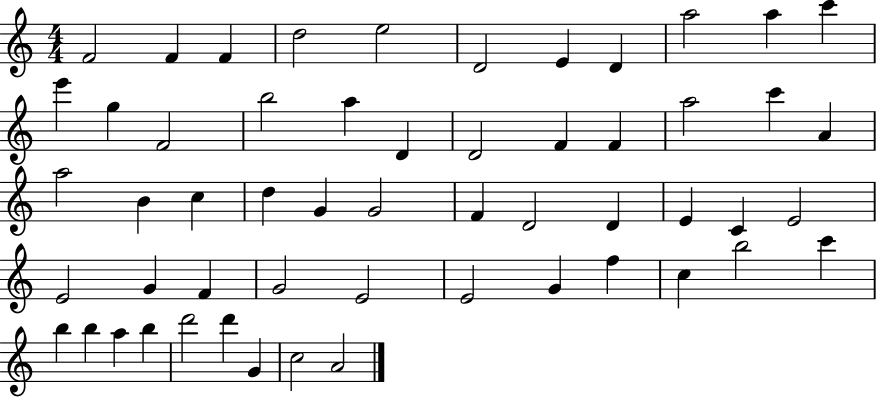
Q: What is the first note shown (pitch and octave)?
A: F4